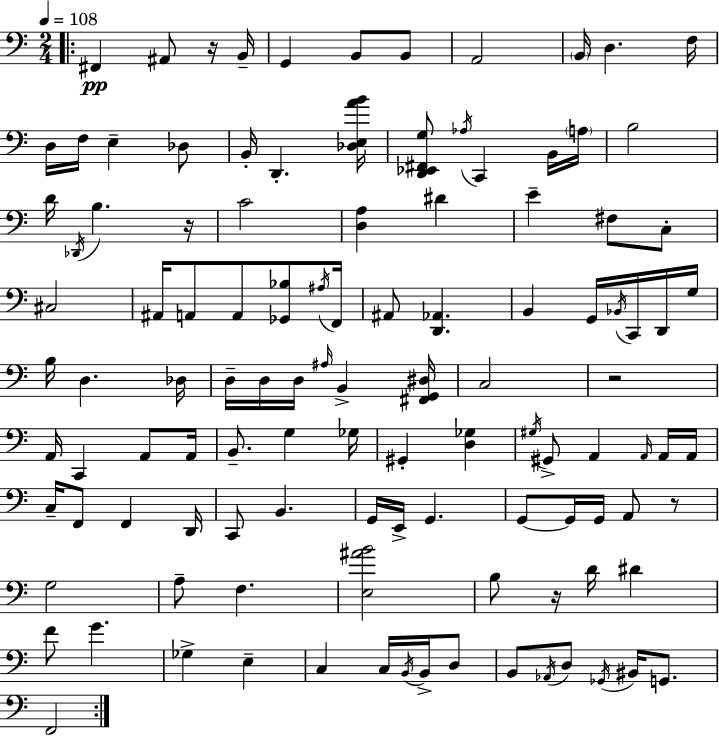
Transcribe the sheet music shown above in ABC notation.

X:1
T:
M:2/4
L:1/8
Q:1/4=108
K:C clef=bass
|: !pp!^F,,2 ^A,, z/2 !tenuto!B,,/2 | G,,2 B,, B,, | A,,4 | B,,/2 D,3 F,/2 |
D,/2 F,/2 !tenuto!E,2 _D, | .B,,/2 .D,,3 [_D,E,AB]/2 | [D,,_E,,^F,,G,] {/_A,/2} C,,2 B,,/2 =A,/2 | B,4 |
D/2 {/_D,,/2} B,3 z/2 | C4 | [D,A,]2 ^D2 | !tenuto!E2 ^F, .C, |
^C,4 | ^A,,/2 =A,, =A,, [_G,,_B,] {/^A,/2} F,,/2 | ^A,, [D,,_A,,]3 | B,,2 G,,/2 {/_B,,/2} C,,/2 D,,/2 G,/2 |
B,/2 D,3 _D,/2 | !tenuto!D,/2 D,/2 D,/2 {^A,/2} !accent!B,,2 [^F,,G,,^D,]/2 | C,4 | z4 |
A,,/2 C,,2 A,, A,,/2 | !tenuto!B,,3/2 G,2 _G,/2 | .^G,,2 [D,_G,]2 | {/^G,/2} !accent!^G,, A,,2 {A,,/2} A,,/2 A,,/2 |
!tenuto!C,/2 F,, F,,2 D,,/2 | C,, B,,3 | G,,/2 !accent!E,,/2 G,,3 | G,,- G,,/2 G,,/2 A,, z |
G,4 | !tenuto!A, F,3 | [E,^AB]4 | B, z/2 D/2 ^D2 |
F G3 | !accent!_G,2 !tenuto!E,2 | C,2 C,/2 {/B,,/2} !accent!B,,/2 D, | B,, {/_A,,/2} D, {/_G,,/2} ^B,,/2 =G,,3/2 |
F,,4 :|